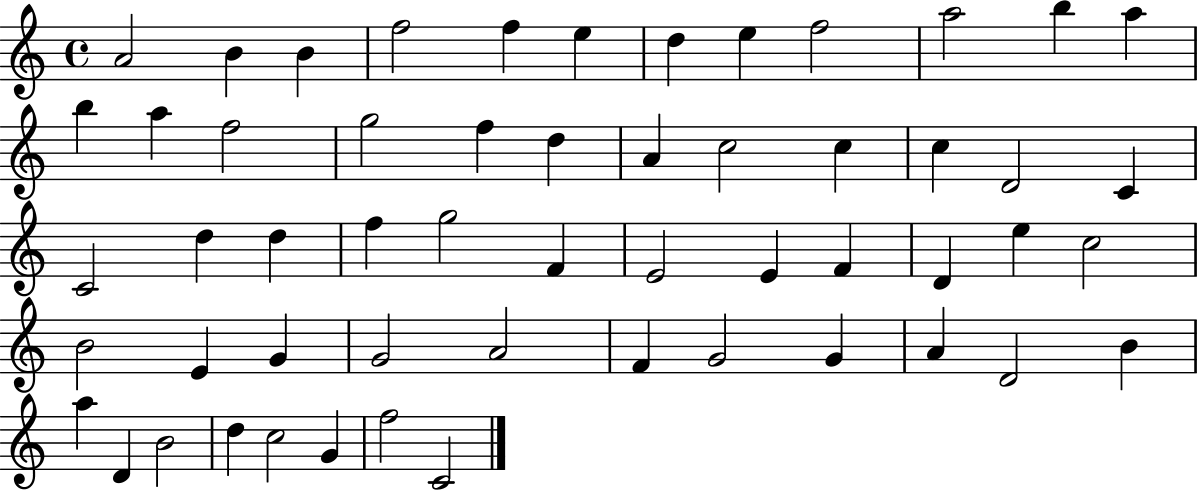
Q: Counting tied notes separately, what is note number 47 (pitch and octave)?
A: B4